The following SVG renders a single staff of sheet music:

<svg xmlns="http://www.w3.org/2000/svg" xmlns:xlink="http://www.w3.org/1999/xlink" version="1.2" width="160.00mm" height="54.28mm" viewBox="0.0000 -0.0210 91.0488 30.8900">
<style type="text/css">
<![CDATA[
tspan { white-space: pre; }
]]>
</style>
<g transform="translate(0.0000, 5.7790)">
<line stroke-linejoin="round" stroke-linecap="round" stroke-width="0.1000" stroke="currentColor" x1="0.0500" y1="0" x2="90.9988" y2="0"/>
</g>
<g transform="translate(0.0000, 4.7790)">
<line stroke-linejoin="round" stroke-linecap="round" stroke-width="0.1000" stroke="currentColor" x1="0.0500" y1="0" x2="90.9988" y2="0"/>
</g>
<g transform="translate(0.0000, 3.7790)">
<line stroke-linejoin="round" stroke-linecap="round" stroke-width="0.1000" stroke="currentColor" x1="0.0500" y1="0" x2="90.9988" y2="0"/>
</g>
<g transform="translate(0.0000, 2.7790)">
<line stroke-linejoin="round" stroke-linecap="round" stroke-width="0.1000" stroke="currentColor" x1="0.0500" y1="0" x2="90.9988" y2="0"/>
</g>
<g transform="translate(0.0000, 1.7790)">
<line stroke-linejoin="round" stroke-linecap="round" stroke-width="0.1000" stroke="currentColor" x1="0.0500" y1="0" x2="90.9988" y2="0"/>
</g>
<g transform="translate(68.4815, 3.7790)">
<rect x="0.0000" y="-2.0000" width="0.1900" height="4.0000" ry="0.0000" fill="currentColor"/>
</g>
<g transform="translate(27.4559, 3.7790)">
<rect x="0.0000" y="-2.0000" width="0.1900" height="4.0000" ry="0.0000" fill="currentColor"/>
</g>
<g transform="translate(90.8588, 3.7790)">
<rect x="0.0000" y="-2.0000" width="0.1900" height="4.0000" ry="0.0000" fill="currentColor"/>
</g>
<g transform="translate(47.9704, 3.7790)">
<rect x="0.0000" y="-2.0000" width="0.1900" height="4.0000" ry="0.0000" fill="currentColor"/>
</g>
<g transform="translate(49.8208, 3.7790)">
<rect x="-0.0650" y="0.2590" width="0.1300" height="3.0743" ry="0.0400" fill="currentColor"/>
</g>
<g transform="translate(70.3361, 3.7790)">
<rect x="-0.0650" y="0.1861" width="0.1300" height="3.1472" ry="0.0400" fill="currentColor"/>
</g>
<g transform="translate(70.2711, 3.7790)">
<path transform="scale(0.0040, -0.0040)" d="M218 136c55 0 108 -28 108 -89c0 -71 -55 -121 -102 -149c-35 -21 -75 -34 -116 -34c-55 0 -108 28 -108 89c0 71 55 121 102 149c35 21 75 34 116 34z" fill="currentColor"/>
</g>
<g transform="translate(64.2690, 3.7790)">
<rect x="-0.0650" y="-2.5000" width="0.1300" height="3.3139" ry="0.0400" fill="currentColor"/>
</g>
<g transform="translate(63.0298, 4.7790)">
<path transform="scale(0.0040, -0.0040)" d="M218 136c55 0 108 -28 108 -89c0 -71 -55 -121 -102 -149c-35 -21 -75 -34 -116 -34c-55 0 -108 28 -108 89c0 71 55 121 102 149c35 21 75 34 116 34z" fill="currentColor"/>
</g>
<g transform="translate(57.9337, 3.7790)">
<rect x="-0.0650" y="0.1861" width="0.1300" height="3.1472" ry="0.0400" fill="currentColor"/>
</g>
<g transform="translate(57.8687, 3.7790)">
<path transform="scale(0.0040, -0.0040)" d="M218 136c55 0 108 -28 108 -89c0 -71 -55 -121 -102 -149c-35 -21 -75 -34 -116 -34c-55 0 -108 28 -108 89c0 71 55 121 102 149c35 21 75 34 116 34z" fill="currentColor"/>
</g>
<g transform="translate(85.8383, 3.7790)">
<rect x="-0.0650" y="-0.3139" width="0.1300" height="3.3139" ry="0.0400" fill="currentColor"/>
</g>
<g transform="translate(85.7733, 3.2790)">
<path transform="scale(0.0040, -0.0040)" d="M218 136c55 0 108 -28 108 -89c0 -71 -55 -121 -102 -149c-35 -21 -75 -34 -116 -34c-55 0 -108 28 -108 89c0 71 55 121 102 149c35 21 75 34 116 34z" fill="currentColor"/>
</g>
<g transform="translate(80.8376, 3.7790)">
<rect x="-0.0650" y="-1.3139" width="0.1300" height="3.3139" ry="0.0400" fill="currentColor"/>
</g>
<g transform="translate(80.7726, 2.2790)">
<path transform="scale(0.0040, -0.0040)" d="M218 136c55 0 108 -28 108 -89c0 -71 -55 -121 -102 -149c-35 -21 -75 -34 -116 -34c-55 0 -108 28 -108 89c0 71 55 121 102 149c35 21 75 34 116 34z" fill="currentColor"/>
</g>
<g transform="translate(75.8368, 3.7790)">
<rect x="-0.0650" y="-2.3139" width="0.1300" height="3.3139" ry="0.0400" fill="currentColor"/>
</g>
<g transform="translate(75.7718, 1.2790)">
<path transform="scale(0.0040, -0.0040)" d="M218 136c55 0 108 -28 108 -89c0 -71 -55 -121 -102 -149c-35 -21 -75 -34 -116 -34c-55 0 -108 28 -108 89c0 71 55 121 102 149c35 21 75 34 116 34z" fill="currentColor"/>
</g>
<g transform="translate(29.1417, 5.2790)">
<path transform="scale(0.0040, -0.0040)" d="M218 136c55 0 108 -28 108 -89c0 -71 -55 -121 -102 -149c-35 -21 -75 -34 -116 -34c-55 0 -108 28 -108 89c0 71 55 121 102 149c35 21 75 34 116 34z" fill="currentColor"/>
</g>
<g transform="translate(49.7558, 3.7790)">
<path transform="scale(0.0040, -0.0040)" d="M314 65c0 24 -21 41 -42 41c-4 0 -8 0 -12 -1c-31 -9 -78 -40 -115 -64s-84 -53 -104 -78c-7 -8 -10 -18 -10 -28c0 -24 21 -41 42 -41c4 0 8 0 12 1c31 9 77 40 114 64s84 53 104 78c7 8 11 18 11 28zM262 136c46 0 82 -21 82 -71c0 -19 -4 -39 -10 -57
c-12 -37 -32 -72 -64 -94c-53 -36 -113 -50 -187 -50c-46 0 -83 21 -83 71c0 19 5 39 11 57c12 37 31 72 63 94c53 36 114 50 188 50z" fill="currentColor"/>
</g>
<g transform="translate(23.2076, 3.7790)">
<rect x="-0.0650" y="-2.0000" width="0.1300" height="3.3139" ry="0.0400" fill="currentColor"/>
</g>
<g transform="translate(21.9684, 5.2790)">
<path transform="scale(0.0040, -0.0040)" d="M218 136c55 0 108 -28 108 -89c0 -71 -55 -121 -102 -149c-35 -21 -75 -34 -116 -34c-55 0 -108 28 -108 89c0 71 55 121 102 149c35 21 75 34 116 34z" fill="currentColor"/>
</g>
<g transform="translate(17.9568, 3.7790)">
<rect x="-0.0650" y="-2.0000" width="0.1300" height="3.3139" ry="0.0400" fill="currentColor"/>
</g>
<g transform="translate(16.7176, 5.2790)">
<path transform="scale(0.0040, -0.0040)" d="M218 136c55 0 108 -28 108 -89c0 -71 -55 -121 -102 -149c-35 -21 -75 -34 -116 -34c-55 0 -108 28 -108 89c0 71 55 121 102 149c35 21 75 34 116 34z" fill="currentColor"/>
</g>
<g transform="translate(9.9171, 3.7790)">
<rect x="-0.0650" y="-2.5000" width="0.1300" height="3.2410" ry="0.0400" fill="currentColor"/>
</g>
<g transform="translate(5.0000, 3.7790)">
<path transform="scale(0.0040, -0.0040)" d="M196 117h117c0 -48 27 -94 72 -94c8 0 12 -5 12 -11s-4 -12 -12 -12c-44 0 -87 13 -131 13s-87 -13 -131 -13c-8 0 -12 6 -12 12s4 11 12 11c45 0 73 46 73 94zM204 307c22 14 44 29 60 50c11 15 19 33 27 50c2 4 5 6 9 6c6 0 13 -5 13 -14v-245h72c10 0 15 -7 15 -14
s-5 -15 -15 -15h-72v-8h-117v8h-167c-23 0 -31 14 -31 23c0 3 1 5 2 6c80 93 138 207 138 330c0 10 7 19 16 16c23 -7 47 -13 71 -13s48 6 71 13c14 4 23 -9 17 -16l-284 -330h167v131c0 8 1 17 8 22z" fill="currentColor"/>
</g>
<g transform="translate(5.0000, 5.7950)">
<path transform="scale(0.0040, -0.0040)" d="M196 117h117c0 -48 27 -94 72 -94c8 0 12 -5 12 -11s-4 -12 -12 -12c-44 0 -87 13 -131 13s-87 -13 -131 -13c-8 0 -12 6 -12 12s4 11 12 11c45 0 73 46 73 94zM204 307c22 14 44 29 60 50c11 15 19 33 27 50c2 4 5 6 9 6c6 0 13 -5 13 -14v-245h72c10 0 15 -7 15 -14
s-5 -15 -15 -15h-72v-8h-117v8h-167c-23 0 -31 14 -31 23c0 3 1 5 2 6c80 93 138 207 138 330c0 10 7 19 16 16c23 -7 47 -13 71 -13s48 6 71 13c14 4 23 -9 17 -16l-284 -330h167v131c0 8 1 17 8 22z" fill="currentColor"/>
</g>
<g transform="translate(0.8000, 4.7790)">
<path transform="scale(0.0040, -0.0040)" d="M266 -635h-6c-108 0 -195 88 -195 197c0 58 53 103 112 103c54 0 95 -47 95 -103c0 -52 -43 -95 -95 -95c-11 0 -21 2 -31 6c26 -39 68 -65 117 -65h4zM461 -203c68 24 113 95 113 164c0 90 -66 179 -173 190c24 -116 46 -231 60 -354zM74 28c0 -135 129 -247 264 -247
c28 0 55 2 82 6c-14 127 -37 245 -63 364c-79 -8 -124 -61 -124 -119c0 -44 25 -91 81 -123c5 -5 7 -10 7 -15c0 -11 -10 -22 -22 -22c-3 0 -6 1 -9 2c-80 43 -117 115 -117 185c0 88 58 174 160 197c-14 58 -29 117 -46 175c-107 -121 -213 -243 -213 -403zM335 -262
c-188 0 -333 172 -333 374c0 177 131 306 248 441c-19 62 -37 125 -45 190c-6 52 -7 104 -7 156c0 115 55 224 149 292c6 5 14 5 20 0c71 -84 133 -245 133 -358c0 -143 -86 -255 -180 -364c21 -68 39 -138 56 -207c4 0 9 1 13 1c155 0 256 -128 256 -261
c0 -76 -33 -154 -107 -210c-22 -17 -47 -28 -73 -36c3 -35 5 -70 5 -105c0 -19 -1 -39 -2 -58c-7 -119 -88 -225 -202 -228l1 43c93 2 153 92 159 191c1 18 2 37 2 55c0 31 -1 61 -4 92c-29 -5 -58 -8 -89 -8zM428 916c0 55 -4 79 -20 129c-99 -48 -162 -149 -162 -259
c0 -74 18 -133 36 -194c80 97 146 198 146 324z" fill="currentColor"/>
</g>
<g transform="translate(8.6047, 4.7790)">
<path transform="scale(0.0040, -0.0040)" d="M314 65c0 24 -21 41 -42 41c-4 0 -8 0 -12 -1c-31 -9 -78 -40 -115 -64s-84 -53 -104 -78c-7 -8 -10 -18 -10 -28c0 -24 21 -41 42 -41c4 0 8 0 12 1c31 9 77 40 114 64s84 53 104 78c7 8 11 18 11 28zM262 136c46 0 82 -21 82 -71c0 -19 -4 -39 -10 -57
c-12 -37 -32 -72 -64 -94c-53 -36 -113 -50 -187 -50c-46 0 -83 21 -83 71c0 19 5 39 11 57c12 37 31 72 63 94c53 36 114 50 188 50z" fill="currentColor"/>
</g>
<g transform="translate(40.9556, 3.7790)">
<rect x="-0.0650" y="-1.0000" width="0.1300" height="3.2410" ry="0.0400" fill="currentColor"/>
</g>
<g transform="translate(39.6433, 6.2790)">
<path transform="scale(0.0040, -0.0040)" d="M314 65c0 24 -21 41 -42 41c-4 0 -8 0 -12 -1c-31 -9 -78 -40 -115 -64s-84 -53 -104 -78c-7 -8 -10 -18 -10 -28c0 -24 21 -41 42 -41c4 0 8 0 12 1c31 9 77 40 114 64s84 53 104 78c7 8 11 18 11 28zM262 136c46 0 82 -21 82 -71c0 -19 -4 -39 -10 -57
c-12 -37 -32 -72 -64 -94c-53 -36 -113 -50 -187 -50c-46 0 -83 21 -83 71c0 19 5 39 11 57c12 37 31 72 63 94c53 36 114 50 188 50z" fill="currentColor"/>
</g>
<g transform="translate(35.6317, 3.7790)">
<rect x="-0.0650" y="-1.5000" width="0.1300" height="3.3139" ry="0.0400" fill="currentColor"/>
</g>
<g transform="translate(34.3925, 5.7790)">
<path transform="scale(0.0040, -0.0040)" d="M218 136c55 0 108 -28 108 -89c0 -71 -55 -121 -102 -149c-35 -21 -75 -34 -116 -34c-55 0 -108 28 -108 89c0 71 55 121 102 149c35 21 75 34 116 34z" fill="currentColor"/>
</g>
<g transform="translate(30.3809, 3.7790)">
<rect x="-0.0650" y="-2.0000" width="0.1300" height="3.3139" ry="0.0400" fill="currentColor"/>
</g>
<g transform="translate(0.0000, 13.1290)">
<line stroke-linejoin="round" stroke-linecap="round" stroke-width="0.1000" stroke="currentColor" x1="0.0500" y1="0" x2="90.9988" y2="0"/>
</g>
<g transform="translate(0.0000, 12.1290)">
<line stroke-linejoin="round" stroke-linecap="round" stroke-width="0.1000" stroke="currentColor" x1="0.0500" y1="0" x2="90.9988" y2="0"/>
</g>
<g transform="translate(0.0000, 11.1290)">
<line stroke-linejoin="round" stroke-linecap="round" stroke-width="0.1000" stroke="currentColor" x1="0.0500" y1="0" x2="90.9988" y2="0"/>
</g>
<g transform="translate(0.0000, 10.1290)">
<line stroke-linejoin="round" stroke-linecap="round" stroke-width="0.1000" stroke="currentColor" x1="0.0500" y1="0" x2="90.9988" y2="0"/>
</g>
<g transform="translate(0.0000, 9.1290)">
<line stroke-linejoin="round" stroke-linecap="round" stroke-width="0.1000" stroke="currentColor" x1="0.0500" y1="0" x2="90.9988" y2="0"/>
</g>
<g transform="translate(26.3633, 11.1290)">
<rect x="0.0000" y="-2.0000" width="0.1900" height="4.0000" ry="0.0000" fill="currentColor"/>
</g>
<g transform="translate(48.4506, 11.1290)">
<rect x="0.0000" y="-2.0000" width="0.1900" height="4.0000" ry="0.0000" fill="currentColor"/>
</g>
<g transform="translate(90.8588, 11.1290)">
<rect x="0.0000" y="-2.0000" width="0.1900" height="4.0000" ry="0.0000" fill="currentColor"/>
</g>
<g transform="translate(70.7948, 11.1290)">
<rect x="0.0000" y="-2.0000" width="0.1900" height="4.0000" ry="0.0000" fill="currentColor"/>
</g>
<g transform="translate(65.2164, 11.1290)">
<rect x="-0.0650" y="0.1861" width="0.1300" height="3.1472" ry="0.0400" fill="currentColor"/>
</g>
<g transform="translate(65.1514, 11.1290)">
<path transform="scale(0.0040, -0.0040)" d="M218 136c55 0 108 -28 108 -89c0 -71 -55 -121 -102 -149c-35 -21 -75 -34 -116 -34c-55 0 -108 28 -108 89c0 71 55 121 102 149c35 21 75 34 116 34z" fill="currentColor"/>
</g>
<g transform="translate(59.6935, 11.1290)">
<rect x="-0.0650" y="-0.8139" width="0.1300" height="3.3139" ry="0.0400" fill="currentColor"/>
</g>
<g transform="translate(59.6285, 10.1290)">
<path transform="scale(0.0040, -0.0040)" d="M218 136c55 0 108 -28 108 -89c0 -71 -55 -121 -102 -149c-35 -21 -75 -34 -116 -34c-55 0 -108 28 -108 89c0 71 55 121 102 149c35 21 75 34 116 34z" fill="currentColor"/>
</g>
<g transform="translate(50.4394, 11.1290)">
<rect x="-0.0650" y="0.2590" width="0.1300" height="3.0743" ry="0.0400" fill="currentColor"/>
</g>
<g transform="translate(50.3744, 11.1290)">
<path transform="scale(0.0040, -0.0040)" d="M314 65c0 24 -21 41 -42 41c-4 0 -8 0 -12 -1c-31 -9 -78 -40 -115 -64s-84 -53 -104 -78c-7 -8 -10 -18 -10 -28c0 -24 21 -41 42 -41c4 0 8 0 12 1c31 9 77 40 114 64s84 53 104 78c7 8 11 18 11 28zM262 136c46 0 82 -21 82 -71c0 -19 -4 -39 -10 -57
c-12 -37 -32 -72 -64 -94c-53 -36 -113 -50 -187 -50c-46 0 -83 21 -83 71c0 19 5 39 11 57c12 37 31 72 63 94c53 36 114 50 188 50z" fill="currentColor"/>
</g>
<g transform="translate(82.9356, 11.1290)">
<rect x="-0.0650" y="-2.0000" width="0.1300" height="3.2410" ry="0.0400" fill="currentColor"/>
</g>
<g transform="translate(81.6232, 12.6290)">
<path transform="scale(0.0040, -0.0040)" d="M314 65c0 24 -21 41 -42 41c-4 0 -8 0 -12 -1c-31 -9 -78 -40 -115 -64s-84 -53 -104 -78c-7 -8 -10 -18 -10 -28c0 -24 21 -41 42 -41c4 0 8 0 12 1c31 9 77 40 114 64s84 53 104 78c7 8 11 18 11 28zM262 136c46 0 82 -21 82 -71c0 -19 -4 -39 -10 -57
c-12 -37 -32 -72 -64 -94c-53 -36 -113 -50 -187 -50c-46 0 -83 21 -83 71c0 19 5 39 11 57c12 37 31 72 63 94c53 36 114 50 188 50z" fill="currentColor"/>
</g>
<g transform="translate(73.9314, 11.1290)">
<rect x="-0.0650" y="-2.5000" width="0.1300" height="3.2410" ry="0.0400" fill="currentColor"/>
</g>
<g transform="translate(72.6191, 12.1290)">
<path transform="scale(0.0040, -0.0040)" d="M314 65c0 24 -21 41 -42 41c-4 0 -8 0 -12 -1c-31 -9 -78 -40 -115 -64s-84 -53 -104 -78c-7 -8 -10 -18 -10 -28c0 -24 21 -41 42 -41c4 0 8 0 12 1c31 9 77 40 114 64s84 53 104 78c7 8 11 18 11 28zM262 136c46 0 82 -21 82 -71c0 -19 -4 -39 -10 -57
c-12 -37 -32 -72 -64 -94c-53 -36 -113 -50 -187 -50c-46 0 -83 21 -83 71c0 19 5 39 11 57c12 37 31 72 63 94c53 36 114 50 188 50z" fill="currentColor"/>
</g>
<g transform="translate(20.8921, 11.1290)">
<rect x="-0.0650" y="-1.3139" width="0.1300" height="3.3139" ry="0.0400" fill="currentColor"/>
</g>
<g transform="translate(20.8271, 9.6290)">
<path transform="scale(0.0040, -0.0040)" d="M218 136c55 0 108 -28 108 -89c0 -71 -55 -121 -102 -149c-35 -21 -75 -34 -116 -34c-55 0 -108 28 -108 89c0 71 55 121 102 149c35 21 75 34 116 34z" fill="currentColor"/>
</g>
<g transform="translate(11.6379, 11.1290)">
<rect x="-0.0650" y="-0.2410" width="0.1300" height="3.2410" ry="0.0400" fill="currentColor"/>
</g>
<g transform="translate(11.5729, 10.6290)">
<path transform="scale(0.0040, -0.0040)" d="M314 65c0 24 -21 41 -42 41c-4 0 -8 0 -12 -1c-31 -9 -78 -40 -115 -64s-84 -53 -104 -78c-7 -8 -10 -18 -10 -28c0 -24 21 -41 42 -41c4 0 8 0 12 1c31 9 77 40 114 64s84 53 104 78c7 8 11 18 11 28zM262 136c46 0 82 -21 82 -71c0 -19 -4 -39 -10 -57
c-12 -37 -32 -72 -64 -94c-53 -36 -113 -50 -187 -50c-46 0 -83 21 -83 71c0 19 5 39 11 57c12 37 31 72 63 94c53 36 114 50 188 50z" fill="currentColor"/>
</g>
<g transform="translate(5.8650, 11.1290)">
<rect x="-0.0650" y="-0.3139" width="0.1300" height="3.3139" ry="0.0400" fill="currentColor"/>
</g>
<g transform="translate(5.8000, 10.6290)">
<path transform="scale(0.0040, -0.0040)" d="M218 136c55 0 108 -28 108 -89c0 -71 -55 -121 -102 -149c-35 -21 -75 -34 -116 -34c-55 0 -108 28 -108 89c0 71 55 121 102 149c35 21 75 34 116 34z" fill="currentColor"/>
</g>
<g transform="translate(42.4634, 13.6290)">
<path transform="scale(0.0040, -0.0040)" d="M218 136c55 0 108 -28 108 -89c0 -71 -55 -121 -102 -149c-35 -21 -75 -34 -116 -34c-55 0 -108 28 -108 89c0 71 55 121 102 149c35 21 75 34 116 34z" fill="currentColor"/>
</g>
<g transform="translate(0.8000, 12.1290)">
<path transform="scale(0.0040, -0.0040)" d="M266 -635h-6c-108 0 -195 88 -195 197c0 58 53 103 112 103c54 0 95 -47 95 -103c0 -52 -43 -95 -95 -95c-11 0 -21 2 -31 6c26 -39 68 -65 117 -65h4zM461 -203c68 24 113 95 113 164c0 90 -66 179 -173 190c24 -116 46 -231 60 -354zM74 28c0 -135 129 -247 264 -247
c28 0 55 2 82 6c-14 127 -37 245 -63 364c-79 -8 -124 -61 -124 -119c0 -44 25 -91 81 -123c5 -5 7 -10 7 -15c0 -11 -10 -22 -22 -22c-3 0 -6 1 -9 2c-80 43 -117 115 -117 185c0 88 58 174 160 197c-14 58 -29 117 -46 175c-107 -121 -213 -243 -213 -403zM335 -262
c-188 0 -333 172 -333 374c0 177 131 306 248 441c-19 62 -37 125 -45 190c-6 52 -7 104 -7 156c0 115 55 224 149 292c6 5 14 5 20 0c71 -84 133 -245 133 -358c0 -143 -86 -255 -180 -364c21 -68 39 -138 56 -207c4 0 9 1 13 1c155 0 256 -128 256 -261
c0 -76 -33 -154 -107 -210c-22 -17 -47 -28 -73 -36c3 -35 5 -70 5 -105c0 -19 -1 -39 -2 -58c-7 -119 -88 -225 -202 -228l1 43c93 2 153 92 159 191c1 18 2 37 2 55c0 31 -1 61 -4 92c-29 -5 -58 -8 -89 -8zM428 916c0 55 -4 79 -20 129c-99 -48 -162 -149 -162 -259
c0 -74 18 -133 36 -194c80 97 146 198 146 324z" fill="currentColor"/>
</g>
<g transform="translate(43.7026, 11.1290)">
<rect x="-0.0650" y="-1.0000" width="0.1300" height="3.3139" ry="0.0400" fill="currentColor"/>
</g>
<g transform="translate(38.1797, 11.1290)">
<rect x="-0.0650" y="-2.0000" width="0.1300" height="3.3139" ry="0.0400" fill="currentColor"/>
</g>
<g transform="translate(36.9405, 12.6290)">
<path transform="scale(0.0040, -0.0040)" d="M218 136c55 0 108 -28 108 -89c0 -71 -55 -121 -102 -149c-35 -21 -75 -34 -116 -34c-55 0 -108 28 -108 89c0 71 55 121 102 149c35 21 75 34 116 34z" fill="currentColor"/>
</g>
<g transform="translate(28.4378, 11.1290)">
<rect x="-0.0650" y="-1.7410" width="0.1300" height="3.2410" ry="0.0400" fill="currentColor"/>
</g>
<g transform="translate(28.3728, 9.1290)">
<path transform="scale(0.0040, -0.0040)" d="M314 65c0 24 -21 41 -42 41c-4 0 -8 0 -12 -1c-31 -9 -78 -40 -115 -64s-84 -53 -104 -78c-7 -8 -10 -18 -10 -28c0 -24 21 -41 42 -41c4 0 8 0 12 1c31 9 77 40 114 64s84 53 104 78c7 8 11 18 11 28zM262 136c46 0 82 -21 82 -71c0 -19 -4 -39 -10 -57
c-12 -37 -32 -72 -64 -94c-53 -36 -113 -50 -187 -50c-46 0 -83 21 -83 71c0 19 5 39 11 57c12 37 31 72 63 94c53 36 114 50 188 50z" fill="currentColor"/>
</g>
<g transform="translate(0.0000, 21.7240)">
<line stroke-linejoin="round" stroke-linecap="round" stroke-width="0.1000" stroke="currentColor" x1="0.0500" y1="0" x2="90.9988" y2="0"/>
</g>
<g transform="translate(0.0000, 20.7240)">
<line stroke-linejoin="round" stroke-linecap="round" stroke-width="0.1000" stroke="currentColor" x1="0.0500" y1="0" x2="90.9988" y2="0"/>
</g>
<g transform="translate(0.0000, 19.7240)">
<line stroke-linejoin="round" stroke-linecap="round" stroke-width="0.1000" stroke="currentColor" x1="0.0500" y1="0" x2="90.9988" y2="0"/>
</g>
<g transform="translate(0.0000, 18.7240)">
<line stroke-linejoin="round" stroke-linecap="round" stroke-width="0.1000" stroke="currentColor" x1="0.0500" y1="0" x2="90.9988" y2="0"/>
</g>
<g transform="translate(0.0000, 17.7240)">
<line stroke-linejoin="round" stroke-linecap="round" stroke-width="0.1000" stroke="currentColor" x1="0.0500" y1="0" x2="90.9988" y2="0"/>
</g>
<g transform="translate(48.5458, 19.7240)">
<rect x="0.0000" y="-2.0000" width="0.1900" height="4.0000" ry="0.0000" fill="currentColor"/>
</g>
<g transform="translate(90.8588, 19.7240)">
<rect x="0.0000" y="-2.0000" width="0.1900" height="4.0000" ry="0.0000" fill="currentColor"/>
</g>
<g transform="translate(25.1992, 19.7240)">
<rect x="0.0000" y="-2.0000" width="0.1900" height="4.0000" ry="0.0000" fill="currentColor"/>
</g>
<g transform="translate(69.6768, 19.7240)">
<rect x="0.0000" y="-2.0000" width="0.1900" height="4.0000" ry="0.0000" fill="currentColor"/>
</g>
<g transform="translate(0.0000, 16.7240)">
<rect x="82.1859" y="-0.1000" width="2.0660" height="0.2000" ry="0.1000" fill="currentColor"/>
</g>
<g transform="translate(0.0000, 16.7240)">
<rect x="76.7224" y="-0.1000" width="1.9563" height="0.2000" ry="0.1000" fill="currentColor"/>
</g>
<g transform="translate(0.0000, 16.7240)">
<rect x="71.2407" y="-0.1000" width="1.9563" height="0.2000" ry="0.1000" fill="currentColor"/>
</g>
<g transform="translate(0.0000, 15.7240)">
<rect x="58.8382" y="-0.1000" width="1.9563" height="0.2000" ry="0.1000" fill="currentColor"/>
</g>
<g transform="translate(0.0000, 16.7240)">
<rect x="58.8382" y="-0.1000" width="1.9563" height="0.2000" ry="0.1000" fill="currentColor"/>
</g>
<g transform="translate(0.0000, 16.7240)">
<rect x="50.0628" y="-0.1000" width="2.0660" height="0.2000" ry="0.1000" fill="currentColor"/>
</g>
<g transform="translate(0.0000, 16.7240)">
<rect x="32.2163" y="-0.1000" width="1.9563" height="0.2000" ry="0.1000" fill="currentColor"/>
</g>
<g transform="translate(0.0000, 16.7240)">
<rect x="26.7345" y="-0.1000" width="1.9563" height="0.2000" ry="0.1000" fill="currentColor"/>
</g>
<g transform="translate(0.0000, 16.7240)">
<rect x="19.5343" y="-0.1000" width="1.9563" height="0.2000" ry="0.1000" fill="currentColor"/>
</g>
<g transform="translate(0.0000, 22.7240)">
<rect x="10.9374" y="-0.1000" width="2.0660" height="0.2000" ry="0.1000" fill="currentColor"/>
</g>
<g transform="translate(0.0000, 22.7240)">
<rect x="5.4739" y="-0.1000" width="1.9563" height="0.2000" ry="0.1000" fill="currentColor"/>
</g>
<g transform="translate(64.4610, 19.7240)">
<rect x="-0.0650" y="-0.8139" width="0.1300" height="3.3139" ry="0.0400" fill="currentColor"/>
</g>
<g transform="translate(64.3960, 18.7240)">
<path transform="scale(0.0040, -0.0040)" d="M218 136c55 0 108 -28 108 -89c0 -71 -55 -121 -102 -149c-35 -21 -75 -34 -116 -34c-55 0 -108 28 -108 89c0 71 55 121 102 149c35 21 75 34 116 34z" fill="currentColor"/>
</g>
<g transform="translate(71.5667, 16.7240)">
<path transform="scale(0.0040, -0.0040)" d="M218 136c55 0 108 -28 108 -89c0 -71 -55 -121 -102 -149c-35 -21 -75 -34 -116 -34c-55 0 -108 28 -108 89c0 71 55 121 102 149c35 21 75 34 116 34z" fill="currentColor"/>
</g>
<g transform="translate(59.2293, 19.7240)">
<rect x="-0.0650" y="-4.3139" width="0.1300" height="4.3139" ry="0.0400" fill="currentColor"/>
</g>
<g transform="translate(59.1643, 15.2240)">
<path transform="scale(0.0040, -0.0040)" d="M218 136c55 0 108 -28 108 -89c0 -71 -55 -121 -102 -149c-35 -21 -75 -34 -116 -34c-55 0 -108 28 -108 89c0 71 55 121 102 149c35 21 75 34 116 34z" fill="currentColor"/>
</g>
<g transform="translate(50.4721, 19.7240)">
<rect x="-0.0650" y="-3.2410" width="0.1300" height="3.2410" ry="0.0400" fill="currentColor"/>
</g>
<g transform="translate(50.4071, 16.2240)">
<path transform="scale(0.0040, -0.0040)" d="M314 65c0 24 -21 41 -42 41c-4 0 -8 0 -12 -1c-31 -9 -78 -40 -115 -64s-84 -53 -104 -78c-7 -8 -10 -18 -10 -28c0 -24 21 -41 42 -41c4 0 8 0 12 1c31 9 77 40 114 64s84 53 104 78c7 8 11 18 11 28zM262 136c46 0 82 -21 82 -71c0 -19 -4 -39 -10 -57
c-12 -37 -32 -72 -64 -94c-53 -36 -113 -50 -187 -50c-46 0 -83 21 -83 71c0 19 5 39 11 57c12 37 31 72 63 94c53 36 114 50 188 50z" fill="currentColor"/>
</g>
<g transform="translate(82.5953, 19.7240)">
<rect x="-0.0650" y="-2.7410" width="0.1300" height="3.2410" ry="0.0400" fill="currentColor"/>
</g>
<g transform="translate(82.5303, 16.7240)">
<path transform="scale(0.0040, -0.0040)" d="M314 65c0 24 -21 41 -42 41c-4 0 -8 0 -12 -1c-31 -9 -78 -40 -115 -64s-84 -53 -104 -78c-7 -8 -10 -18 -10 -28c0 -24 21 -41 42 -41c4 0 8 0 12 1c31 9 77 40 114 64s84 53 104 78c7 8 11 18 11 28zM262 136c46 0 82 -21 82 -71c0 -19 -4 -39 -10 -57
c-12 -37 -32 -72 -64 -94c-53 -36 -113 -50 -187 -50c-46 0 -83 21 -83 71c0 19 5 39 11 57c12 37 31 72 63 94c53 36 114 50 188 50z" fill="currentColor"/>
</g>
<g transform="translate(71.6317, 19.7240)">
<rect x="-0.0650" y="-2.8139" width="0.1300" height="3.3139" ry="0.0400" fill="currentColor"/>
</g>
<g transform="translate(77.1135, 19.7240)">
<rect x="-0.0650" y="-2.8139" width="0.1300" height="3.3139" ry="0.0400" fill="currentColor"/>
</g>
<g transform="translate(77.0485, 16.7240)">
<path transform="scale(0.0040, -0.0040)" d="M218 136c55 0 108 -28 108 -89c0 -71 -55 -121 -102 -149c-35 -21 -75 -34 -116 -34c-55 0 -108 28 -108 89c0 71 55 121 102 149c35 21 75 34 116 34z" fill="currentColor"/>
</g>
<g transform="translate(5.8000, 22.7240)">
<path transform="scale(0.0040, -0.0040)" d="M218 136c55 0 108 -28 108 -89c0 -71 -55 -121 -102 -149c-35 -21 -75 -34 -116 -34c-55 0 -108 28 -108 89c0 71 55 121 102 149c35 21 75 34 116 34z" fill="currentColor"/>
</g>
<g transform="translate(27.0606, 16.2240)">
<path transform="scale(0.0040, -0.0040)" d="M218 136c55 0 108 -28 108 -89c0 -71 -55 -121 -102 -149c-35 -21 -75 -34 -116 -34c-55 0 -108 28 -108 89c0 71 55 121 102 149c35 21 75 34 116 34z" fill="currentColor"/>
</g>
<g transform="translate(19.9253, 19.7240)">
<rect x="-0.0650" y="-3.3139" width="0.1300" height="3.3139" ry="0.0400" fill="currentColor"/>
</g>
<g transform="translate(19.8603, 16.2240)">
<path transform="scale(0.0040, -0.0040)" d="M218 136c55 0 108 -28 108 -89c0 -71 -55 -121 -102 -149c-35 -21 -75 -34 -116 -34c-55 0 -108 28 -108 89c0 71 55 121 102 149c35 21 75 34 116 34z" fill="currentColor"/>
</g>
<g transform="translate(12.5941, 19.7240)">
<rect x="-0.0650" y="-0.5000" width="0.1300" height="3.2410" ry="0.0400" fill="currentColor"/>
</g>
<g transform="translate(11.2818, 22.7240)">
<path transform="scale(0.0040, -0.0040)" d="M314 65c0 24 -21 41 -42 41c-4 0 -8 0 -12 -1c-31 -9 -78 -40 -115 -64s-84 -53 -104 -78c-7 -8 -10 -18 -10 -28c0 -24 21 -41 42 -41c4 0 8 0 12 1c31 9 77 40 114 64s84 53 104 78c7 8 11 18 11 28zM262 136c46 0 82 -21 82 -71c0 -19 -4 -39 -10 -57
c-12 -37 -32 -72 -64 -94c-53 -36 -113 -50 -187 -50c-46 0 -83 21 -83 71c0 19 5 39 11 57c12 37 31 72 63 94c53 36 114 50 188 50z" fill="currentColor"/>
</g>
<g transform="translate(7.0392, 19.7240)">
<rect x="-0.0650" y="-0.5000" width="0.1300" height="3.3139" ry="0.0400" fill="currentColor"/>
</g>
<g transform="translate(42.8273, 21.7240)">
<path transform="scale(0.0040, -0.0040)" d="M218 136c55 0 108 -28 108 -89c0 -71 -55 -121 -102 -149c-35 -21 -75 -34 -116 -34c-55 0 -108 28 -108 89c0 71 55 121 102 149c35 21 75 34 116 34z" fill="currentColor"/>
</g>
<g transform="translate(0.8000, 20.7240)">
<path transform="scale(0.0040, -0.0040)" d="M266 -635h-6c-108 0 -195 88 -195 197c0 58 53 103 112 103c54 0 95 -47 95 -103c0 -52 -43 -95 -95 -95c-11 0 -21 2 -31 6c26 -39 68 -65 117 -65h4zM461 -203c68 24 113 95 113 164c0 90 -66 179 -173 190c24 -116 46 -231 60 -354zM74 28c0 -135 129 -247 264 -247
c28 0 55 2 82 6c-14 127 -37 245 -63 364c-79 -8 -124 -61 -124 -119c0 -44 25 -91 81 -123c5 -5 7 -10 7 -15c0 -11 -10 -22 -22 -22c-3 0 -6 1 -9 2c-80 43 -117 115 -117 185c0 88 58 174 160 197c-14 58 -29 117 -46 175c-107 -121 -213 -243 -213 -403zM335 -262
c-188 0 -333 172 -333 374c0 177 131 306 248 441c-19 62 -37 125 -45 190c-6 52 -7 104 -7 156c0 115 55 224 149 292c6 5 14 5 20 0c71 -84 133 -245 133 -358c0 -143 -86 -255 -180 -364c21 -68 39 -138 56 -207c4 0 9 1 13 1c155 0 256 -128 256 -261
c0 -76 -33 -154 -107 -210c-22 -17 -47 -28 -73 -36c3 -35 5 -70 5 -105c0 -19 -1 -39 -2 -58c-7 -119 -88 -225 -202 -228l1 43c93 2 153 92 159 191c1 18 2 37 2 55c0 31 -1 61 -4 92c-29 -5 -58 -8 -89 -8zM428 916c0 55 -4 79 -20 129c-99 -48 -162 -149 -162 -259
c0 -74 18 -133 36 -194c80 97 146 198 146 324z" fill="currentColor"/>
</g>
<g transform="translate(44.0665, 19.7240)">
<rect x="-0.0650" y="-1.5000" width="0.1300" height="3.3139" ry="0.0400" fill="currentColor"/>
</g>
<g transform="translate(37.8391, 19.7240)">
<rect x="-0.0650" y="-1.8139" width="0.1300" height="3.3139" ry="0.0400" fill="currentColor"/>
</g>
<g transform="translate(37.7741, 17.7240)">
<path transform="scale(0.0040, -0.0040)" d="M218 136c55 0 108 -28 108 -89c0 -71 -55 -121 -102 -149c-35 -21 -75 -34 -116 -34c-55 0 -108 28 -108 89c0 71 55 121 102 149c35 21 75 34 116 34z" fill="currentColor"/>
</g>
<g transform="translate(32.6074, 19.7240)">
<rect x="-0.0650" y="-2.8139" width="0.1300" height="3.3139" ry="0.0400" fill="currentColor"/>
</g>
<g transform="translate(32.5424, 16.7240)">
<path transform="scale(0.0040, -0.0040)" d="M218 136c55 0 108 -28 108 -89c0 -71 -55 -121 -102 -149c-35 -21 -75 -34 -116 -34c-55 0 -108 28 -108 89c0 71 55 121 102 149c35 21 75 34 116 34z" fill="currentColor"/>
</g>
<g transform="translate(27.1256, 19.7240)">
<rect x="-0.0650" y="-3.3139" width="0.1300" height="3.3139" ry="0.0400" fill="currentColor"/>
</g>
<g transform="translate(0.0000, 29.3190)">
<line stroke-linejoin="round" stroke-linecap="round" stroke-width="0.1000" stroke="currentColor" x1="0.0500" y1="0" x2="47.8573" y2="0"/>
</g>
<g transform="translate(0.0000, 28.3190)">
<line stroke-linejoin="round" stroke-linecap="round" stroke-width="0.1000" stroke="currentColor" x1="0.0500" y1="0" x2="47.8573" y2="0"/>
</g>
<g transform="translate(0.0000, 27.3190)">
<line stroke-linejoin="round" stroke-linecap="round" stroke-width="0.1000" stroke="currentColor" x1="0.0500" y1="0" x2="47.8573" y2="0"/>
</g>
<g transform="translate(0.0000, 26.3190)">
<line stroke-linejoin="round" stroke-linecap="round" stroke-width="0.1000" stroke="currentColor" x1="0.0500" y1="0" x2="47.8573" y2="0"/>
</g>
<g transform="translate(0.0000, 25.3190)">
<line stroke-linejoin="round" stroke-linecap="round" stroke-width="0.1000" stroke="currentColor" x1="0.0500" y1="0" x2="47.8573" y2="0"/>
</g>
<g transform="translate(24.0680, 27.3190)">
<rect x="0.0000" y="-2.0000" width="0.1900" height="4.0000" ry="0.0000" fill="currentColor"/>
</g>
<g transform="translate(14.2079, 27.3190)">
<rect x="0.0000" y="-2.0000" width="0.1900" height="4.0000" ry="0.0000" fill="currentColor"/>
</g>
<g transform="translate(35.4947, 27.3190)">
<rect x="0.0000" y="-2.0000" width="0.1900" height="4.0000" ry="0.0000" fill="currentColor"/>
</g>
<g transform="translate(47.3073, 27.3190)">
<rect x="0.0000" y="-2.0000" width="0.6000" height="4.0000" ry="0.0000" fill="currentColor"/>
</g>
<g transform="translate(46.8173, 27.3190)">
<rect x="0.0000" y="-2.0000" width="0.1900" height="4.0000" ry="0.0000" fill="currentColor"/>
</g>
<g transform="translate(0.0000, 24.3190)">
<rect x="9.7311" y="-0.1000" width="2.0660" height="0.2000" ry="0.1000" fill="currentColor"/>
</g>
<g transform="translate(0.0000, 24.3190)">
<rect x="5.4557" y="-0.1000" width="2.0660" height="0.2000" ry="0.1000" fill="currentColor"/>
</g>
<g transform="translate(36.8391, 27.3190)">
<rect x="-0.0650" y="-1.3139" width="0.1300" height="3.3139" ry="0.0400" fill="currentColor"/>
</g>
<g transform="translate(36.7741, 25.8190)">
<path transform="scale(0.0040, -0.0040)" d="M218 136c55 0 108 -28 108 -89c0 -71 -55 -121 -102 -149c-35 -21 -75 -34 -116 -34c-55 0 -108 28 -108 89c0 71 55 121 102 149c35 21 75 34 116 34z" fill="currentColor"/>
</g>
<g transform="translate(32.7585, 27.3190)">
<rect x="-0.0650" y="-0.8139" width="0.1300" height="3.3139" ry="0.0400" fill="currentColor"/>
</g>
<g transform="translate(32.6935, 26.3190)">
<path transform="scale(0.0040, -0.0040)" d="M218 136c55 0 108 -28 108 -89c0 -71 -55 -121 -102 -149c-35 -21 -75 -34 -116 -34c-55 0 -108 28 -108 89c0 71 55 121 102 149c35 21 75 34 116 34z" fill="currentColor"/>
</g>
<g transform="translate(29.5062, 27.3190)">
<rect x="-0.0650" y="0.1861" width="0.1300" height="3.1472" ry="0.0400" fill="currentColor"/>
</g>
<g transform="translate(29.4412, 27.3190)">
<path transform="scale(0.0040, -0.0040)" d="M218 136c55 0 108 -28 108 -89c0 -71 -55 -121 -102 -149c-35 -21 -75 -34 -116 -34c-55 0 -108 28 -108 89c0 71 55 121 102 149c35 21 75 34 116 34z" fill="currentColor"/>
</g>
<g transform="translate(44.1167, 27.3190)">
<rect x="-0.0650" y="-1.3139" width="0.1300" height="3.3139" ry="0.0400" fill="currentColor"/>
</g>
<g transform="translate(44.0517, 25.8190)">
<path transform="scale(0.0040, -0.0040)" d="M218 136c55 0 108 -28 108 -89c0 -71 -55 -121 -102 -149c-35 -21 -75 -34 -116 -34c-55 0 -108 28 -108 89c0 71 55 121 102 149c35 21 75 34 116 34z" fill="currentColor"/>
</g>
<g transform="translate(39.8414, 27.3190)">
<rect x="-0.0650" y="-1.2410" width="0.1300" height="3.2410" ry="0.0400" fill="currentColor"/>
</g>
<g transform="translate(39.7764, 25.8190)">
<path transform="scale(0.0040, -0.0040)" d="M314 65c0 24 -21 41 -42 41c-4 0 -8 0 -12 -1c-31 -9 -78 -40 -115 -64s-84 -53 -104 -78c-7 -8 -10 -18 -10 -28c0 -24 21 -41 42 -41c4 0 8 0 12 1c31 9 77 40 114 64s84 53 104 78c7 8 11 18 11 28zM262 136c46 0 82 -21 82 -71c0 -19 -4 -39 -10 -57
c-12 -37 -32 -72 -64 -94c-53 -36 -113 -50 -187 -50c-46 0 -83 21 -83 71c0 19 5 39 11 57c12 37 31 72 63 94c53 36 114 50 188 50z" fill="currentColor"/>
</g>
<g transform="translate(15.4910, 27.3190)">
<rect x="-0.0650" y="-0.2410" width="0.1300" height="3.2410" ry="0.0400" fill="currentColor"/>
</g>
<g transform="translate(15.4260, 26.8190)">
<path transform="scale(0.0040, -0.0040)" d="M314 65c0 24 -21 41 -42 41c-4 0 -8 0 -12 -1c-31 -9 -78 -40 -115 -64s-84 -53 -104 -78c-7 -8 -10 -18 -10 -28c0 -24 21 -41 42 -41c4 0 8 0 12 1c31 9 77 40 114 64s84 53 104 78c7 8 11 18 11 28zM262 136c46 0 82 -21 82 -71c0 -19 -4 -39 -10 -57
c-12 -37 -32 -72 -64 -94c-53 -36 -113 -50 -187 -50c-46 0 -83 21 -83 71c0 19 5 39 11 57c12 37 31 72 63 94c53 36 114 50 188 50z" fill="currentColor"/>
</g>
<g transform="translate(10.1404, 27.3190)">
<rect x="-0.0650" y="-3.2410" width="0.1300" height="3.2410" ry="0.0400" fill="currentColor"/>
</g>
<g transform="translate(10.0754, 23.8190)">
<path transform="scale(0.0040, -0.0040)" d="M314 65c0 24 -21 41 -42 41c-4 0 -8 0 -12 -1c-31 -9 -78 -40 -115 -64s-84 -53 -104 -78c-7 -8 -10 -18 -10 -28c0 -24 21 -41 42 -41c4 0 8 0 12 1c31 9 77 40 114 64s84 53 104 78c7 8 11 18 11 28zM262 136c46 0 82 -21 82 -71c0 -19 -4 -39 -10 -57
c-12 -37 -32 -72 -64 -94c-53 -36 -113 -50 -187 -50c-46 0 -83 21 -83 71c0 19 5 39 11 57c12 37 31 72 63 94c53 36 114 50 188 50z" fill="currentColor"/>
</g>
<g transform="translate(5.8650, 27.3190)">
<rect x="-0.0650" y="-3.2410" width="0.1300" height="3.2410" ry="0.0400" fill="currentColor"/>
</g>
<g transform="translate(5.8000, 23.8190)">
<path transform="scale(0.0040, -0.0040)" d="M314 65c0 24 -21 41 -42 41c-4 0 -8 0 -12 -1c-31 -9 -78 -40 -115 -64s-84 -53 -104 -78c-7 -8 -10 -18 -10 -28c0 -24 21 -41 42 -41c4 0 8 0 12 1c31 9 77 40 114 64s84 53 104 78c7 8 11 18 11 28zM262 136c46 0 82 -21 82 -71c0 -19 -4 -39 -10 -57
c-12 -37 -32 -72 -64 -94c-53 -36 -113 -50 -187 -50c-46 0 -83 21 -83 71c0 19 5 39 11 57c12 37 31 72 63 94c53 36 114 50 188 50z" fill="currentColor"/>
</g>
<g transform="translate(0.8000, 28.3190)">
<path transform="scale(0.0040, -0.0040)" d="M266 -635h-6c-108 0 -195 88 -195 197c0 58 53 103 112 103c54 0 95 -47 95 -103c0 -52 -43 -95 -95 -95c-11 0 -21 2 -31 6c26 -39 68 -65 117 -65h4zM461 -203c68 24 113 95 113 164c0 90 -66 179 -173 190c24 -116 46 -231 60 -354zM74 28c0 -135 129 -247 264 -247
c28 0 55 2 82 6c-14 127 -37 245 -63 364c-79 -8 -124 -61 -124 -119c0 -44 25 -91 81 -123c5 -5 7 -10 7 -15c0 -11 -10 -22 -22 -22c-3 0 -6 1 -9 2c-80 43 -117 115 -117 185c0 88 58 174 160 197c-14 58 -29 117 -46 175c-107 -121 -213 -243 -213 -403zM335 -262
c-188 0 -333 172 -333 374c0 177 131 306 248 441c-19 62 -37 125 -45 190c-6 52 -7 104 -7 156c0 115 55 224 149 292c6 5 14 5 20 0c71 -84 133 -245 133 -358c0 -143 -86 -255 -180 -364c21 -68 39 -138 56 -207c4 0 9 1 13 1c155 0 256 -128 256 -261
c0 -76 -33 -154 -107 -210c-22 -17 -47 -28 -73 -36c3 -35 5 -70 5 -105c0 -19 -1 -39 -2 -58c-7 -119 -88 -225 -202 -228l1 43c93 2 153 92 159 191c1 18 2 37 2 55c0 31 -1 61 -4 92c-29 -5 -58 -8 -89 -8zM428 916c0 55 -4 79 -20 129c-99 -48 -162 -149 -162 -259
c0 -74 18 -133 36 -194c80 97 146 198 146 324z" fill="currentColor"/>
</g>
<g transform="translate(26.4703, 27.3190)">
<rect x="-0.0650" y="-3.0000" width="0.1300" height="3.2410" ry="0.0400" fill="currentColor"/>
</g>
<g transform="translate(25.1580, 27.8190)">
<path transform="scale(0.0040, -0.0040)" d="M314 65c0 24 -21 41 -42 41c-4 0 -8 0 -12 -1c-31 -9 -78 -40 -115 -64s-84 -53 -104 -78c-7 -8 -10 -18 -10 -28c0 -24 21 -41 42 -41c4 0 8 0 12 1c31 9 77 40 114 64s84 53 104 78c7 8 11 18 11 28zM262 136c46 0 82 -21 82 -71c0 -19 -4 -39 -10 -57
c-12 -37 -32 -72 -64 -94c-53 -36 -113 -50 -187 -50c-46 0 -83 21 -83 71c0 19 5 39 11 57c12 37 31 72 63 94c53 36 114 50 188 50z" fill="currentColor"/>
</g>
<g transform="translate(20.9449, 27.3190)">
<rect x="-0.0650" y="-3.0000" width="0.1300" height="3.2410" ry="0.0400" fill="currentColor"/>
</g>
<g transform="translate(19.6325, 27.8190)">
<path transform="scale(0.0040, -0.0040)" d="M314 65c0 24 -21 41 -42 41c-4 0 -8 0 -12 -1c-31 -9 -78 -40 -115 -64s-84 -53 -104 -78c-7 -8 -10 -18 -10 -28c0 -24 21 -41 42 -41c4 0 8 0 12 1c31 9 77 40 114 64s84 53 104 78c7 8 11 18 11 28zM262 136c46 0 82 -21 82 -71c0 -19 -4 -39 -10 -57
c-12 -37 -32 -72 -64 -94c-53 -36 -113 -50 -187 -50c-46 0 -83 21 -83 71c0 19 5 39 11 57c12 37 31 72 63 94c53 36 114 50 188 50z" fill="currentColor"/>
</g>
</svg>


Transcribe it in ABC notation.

X:1
T:
M:4/4
L:1/8
K:C
G4 F2 F2 | F2 E2 D4 | B4 B2 G2 | B2 g2 e2 c2 |
c2 c4 e2 | f4 F2 D2 | B4 d2 B2 | G4 F4 |
C2 C4 b2 | b2 a2 f2 E2 | b4 d'2 d2 | a2 a2 a4 |
b4 b4 | c4 A4 | A4 B2 d2 | e2 e4 e2 |]